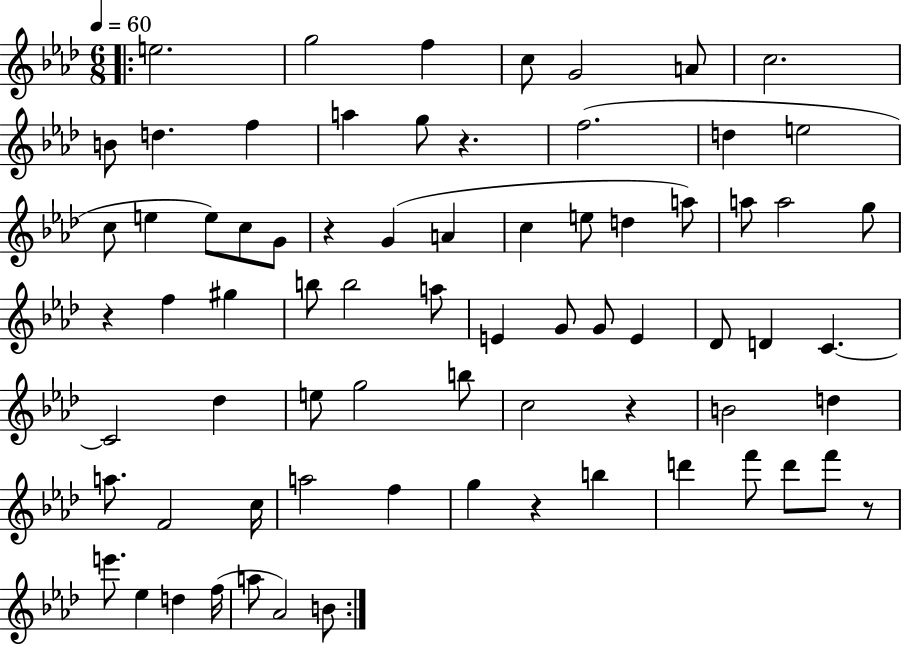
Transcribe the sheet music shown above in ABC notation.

X:1
T:
M:6/8
L:1/8
Q:1/4=60
K:Ab
|: =e6 | g4 f2 | c G4 =A | c6 |
=B =d3 f2 | =a2 g z3 | (f6 | =d2 =e4 |
c =e2 =e) c G | z2 (G2 =A2 | c2 =e =d2 =a) | =a =a4 g |
z2 f2 ^g2 | =b =b4 =a | =E2 G G =E2 | D =D2 C3- |
C4 d2 | =e g4 =b | c4 z2 | =B4 =d2 |
=a3/2 F4 c/2 | =a4 f2 | g2 z2 =b2 | =d'2 f' =d' f' z |
=e'3/2 _e2 =d2 (f/2 | =a _A4) =B :|